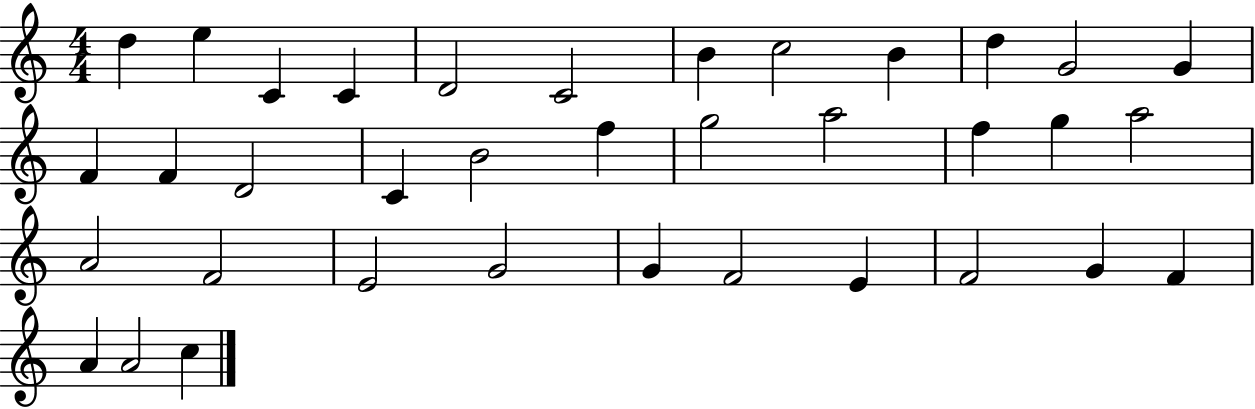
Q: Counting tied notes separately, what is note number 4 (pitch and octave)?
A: C4